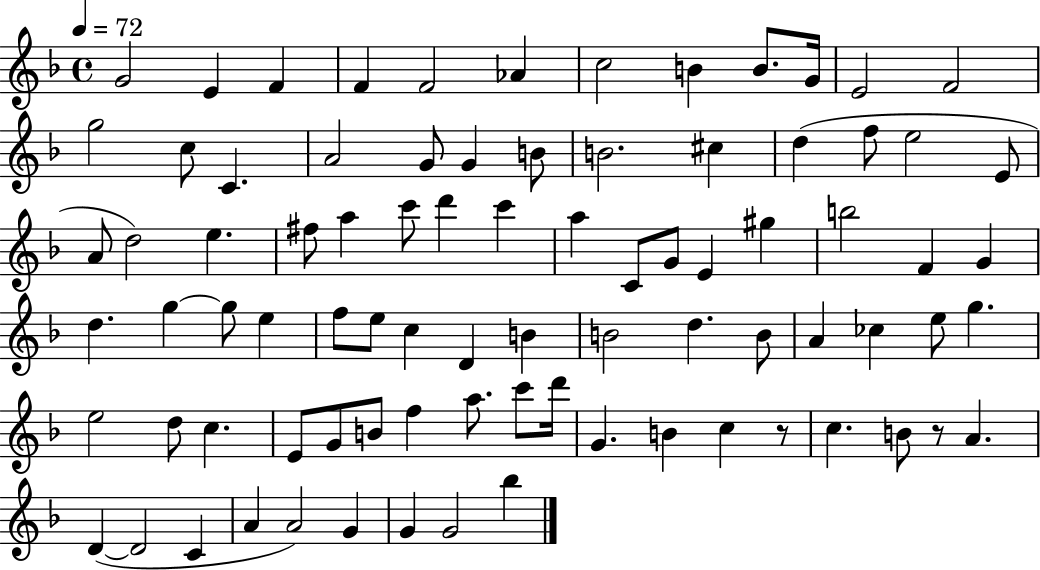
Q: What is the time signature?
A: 4/4